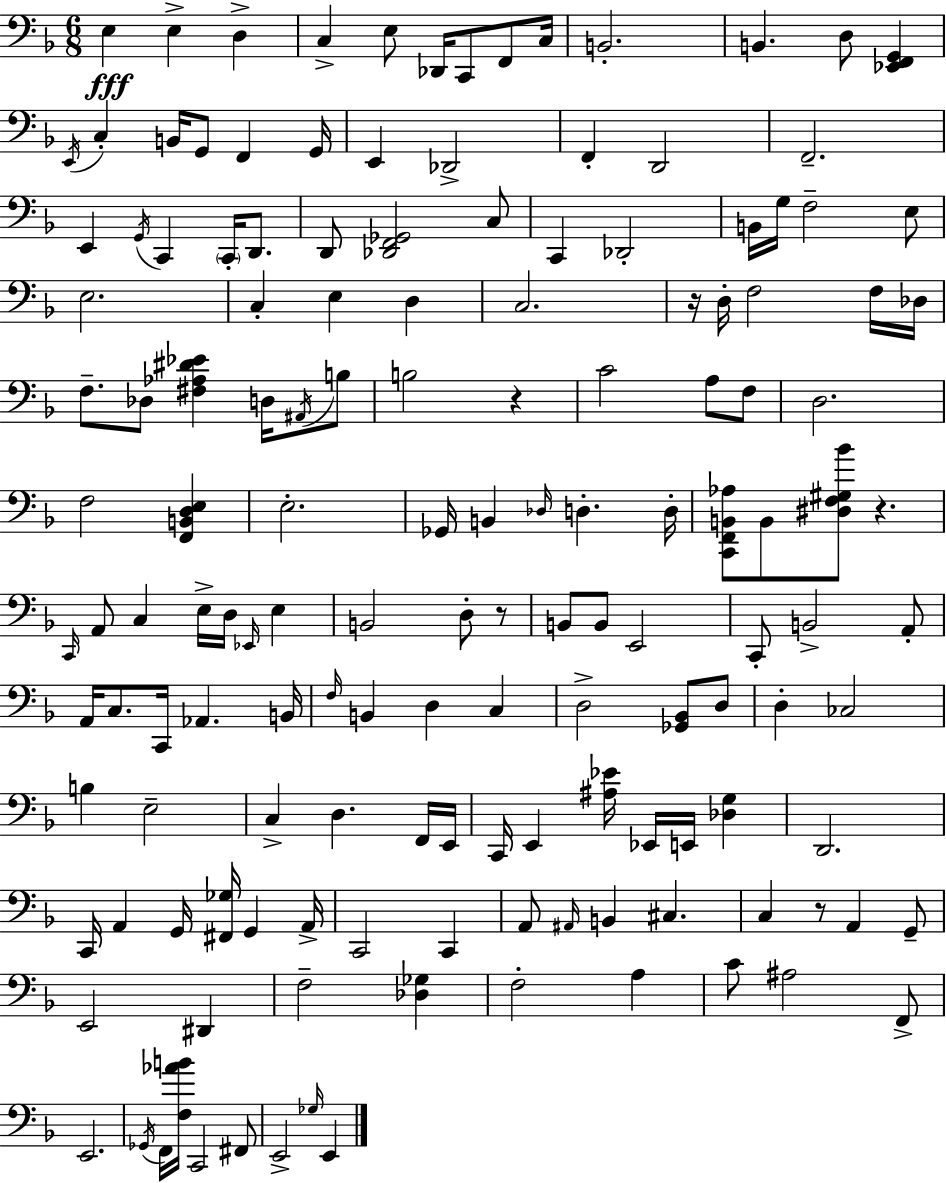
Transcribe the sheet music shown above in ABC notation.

X:1
T:
M:6/8
L:1/8
K:F clef=bass
!fff!E,2 !accent!E,2 !accent!D,2 | !accent!C,2 E, _D,,/2 C,, F,, C,/2 | .=B,,6 | =B,,3 D, [_E,,F,,G,,]2 |
{/E,,/2} .C,2 =B,,/2 G,, F,,2 G,,/2 | E,,2 !accent!_D,,4 | .F,,2 D,,4 | !tenuto!F,,6 |
E,,2 {/G,,/2} C,,2 .C,,/2 D,,3/2 | D,, [_D,,F,,_G,,]4 C, | C,,2 ._D,,4 | =B,,/2 G,/2 !tenuto!F,4 E, |
E,6 | .C,2 E,2 D,2 | C,6 | z/2 .D,/2 F,4 F,/2 _D,/2 |
!tenuto!F,3/2 _D, [^F,_A,^D_E]2 =D,/2 {/^A,,/2} =B, | =B,4 z2 | C4 A, F, | D,6 |
F,4 [F,,=B,,D,E,]2 | .E,6 | _G,,/2 =B,,2 {_D,/2} .=D,3 .=D,/2 | [C,,F,,=B,,_A,] =B,, [^D,F,^G,_B] z3 |
{C,,/2} A,, C,2 !accent!E,/2 D,/2 {_E,,/2} =E,2 | =B,,4 .D, z | =B,, =B,, E,,4 | .C,, !accent!=B,,4 .A,, |
A,,/2 C,3/2 C,,/2 _A,,3 =B,,/2 | {F,/2} =B,,2 D,2 C,2 | !accent!D,4 [_G,,B,,] D, | .D,2 _C,4 |
=B,2 !tenuto!E,4 | !accent!C,2 D,3 F,,/2 E,,/2 | C,,/2 E,,2 [^A,_E]/2 _E,,/2 =E,,/2 [_D,G,]2 | D,,6 |
C,,/2 A,,2 G,,/2 [^F,,_G,]/2 =G,,2 !accent!A,,/2 | C,,4 C,,2 | A,, {^A,,/2} =B,,2 ^C,3 | C,2 z A,,2 !tenuto!G,, |
E,,4 ^D,,2 | !tenuto!F,4 [_D,_G,]2 | .F,4 A,2 | C ^A,4 !accent!F,, |
E,,6 | {/_G,,/2} F,,/2 [F,_A=B]/2 C,,4 ^F,, | !accent!E,,4 {_G,/2} E,,2 |]